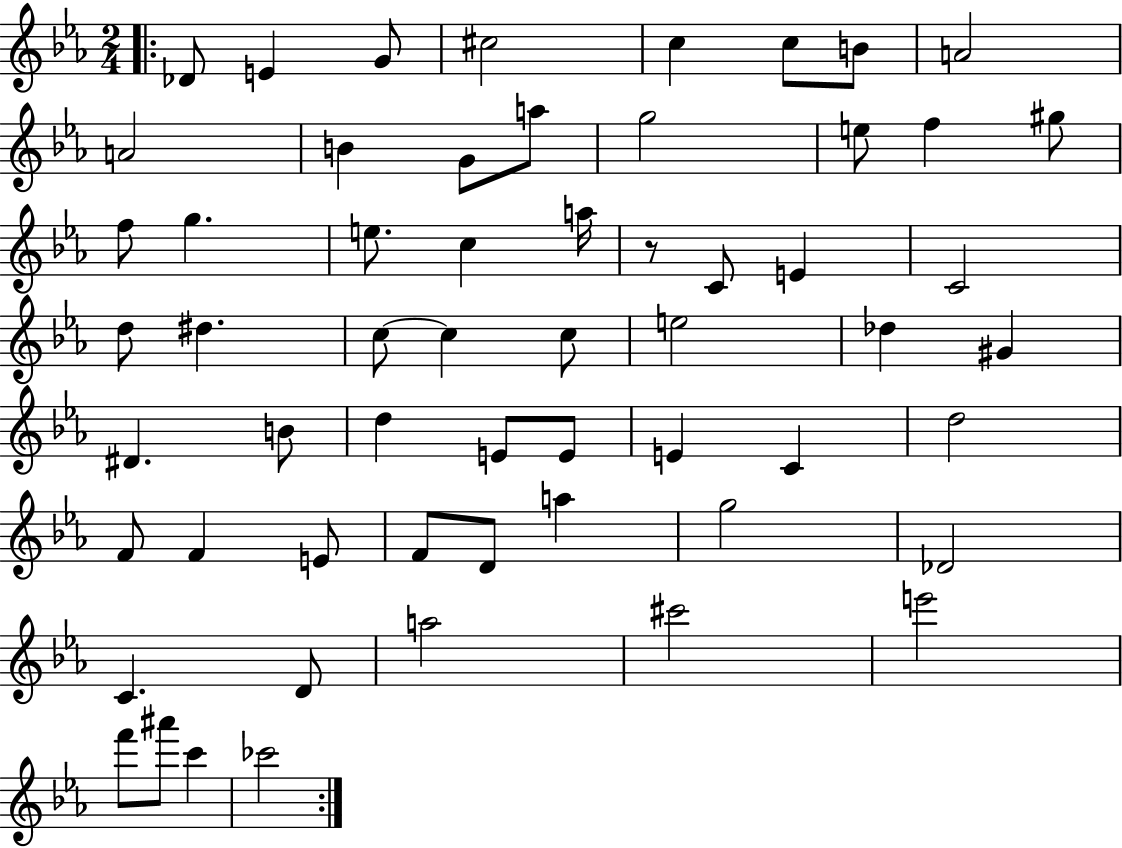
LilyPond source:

{
  \clef treble
  \numericTimeSignature
  \time 2/4
  \key ees \major
  \repeat volta 2 { \bar ".|:" des'8 e'4 g'8 | cis''2 | c''4 c''8 b'8 | a'2 | \break a'2 | b'4 g'8 a''8 | g''2 | e''8 f''4 gis''8 | \break f''8 g''4. | e''8. c''4 a''16 | r8 c'8 e'4 | c'2 | \break d''8 dis''4. | c''8~ c''4 c''8 | e''2 | des''4 gis'4 | \break dis'4. b'8 | d''4 e'8 e'8 | e'4 c'4 | d''2 | \break f'8 f'4 e'8 | f'8 d'8 a''4 | g''2 | des'2 | \break c'4. d'8 | a''2 | cis'''2 | e'''2 | \break f'''8 ais'''8 c'''4 | ces'''2 | }
}